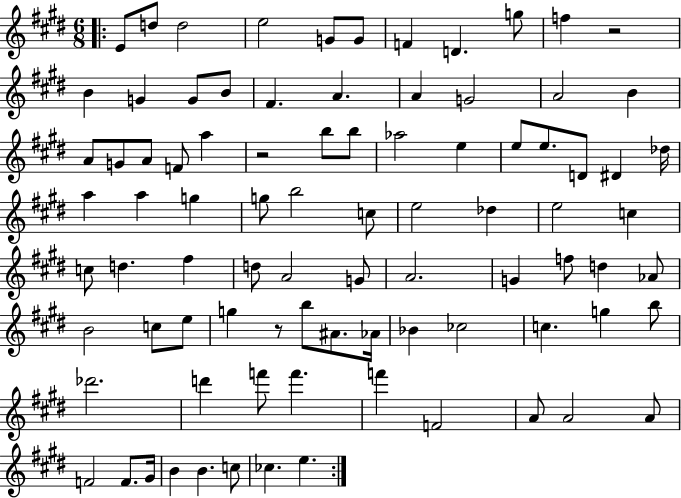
E4/e D5/e D5/h E5/h G4/e G4/e F4/q D4/q. G5/e F5/q R/h B4/q G4/q G4/e B4/e F#4/q. A4/q. A4/q G4/h A4/h B4/q A4/e G4/e A4/e F4/e A5/q R/h B5/e B5/e Ab5/h E5/q E5/e E5/e. D4/e D#4/q Db5/s A5/q A5/q G5/q G5/e B5/h C5/e E5/h Db5/q E5/h C5/q C5/e D5/q. F#5/q D5/e A4/h G4/e A4/h. G4/q F5/e D5/q Ab4/e B4/h C5/e E5/e G5/q R/e B5/e A#4/e. Ab4/s Bb4/q Cb5/h C5/q. G5/q B5/e Db6/h. D6/q F6/e F6/q. F6/q F4/h A4/e A4/h A4/e F4/h F4/e. G#4/s B4/q B4/q. C5/e Cb5/q. E5/q.